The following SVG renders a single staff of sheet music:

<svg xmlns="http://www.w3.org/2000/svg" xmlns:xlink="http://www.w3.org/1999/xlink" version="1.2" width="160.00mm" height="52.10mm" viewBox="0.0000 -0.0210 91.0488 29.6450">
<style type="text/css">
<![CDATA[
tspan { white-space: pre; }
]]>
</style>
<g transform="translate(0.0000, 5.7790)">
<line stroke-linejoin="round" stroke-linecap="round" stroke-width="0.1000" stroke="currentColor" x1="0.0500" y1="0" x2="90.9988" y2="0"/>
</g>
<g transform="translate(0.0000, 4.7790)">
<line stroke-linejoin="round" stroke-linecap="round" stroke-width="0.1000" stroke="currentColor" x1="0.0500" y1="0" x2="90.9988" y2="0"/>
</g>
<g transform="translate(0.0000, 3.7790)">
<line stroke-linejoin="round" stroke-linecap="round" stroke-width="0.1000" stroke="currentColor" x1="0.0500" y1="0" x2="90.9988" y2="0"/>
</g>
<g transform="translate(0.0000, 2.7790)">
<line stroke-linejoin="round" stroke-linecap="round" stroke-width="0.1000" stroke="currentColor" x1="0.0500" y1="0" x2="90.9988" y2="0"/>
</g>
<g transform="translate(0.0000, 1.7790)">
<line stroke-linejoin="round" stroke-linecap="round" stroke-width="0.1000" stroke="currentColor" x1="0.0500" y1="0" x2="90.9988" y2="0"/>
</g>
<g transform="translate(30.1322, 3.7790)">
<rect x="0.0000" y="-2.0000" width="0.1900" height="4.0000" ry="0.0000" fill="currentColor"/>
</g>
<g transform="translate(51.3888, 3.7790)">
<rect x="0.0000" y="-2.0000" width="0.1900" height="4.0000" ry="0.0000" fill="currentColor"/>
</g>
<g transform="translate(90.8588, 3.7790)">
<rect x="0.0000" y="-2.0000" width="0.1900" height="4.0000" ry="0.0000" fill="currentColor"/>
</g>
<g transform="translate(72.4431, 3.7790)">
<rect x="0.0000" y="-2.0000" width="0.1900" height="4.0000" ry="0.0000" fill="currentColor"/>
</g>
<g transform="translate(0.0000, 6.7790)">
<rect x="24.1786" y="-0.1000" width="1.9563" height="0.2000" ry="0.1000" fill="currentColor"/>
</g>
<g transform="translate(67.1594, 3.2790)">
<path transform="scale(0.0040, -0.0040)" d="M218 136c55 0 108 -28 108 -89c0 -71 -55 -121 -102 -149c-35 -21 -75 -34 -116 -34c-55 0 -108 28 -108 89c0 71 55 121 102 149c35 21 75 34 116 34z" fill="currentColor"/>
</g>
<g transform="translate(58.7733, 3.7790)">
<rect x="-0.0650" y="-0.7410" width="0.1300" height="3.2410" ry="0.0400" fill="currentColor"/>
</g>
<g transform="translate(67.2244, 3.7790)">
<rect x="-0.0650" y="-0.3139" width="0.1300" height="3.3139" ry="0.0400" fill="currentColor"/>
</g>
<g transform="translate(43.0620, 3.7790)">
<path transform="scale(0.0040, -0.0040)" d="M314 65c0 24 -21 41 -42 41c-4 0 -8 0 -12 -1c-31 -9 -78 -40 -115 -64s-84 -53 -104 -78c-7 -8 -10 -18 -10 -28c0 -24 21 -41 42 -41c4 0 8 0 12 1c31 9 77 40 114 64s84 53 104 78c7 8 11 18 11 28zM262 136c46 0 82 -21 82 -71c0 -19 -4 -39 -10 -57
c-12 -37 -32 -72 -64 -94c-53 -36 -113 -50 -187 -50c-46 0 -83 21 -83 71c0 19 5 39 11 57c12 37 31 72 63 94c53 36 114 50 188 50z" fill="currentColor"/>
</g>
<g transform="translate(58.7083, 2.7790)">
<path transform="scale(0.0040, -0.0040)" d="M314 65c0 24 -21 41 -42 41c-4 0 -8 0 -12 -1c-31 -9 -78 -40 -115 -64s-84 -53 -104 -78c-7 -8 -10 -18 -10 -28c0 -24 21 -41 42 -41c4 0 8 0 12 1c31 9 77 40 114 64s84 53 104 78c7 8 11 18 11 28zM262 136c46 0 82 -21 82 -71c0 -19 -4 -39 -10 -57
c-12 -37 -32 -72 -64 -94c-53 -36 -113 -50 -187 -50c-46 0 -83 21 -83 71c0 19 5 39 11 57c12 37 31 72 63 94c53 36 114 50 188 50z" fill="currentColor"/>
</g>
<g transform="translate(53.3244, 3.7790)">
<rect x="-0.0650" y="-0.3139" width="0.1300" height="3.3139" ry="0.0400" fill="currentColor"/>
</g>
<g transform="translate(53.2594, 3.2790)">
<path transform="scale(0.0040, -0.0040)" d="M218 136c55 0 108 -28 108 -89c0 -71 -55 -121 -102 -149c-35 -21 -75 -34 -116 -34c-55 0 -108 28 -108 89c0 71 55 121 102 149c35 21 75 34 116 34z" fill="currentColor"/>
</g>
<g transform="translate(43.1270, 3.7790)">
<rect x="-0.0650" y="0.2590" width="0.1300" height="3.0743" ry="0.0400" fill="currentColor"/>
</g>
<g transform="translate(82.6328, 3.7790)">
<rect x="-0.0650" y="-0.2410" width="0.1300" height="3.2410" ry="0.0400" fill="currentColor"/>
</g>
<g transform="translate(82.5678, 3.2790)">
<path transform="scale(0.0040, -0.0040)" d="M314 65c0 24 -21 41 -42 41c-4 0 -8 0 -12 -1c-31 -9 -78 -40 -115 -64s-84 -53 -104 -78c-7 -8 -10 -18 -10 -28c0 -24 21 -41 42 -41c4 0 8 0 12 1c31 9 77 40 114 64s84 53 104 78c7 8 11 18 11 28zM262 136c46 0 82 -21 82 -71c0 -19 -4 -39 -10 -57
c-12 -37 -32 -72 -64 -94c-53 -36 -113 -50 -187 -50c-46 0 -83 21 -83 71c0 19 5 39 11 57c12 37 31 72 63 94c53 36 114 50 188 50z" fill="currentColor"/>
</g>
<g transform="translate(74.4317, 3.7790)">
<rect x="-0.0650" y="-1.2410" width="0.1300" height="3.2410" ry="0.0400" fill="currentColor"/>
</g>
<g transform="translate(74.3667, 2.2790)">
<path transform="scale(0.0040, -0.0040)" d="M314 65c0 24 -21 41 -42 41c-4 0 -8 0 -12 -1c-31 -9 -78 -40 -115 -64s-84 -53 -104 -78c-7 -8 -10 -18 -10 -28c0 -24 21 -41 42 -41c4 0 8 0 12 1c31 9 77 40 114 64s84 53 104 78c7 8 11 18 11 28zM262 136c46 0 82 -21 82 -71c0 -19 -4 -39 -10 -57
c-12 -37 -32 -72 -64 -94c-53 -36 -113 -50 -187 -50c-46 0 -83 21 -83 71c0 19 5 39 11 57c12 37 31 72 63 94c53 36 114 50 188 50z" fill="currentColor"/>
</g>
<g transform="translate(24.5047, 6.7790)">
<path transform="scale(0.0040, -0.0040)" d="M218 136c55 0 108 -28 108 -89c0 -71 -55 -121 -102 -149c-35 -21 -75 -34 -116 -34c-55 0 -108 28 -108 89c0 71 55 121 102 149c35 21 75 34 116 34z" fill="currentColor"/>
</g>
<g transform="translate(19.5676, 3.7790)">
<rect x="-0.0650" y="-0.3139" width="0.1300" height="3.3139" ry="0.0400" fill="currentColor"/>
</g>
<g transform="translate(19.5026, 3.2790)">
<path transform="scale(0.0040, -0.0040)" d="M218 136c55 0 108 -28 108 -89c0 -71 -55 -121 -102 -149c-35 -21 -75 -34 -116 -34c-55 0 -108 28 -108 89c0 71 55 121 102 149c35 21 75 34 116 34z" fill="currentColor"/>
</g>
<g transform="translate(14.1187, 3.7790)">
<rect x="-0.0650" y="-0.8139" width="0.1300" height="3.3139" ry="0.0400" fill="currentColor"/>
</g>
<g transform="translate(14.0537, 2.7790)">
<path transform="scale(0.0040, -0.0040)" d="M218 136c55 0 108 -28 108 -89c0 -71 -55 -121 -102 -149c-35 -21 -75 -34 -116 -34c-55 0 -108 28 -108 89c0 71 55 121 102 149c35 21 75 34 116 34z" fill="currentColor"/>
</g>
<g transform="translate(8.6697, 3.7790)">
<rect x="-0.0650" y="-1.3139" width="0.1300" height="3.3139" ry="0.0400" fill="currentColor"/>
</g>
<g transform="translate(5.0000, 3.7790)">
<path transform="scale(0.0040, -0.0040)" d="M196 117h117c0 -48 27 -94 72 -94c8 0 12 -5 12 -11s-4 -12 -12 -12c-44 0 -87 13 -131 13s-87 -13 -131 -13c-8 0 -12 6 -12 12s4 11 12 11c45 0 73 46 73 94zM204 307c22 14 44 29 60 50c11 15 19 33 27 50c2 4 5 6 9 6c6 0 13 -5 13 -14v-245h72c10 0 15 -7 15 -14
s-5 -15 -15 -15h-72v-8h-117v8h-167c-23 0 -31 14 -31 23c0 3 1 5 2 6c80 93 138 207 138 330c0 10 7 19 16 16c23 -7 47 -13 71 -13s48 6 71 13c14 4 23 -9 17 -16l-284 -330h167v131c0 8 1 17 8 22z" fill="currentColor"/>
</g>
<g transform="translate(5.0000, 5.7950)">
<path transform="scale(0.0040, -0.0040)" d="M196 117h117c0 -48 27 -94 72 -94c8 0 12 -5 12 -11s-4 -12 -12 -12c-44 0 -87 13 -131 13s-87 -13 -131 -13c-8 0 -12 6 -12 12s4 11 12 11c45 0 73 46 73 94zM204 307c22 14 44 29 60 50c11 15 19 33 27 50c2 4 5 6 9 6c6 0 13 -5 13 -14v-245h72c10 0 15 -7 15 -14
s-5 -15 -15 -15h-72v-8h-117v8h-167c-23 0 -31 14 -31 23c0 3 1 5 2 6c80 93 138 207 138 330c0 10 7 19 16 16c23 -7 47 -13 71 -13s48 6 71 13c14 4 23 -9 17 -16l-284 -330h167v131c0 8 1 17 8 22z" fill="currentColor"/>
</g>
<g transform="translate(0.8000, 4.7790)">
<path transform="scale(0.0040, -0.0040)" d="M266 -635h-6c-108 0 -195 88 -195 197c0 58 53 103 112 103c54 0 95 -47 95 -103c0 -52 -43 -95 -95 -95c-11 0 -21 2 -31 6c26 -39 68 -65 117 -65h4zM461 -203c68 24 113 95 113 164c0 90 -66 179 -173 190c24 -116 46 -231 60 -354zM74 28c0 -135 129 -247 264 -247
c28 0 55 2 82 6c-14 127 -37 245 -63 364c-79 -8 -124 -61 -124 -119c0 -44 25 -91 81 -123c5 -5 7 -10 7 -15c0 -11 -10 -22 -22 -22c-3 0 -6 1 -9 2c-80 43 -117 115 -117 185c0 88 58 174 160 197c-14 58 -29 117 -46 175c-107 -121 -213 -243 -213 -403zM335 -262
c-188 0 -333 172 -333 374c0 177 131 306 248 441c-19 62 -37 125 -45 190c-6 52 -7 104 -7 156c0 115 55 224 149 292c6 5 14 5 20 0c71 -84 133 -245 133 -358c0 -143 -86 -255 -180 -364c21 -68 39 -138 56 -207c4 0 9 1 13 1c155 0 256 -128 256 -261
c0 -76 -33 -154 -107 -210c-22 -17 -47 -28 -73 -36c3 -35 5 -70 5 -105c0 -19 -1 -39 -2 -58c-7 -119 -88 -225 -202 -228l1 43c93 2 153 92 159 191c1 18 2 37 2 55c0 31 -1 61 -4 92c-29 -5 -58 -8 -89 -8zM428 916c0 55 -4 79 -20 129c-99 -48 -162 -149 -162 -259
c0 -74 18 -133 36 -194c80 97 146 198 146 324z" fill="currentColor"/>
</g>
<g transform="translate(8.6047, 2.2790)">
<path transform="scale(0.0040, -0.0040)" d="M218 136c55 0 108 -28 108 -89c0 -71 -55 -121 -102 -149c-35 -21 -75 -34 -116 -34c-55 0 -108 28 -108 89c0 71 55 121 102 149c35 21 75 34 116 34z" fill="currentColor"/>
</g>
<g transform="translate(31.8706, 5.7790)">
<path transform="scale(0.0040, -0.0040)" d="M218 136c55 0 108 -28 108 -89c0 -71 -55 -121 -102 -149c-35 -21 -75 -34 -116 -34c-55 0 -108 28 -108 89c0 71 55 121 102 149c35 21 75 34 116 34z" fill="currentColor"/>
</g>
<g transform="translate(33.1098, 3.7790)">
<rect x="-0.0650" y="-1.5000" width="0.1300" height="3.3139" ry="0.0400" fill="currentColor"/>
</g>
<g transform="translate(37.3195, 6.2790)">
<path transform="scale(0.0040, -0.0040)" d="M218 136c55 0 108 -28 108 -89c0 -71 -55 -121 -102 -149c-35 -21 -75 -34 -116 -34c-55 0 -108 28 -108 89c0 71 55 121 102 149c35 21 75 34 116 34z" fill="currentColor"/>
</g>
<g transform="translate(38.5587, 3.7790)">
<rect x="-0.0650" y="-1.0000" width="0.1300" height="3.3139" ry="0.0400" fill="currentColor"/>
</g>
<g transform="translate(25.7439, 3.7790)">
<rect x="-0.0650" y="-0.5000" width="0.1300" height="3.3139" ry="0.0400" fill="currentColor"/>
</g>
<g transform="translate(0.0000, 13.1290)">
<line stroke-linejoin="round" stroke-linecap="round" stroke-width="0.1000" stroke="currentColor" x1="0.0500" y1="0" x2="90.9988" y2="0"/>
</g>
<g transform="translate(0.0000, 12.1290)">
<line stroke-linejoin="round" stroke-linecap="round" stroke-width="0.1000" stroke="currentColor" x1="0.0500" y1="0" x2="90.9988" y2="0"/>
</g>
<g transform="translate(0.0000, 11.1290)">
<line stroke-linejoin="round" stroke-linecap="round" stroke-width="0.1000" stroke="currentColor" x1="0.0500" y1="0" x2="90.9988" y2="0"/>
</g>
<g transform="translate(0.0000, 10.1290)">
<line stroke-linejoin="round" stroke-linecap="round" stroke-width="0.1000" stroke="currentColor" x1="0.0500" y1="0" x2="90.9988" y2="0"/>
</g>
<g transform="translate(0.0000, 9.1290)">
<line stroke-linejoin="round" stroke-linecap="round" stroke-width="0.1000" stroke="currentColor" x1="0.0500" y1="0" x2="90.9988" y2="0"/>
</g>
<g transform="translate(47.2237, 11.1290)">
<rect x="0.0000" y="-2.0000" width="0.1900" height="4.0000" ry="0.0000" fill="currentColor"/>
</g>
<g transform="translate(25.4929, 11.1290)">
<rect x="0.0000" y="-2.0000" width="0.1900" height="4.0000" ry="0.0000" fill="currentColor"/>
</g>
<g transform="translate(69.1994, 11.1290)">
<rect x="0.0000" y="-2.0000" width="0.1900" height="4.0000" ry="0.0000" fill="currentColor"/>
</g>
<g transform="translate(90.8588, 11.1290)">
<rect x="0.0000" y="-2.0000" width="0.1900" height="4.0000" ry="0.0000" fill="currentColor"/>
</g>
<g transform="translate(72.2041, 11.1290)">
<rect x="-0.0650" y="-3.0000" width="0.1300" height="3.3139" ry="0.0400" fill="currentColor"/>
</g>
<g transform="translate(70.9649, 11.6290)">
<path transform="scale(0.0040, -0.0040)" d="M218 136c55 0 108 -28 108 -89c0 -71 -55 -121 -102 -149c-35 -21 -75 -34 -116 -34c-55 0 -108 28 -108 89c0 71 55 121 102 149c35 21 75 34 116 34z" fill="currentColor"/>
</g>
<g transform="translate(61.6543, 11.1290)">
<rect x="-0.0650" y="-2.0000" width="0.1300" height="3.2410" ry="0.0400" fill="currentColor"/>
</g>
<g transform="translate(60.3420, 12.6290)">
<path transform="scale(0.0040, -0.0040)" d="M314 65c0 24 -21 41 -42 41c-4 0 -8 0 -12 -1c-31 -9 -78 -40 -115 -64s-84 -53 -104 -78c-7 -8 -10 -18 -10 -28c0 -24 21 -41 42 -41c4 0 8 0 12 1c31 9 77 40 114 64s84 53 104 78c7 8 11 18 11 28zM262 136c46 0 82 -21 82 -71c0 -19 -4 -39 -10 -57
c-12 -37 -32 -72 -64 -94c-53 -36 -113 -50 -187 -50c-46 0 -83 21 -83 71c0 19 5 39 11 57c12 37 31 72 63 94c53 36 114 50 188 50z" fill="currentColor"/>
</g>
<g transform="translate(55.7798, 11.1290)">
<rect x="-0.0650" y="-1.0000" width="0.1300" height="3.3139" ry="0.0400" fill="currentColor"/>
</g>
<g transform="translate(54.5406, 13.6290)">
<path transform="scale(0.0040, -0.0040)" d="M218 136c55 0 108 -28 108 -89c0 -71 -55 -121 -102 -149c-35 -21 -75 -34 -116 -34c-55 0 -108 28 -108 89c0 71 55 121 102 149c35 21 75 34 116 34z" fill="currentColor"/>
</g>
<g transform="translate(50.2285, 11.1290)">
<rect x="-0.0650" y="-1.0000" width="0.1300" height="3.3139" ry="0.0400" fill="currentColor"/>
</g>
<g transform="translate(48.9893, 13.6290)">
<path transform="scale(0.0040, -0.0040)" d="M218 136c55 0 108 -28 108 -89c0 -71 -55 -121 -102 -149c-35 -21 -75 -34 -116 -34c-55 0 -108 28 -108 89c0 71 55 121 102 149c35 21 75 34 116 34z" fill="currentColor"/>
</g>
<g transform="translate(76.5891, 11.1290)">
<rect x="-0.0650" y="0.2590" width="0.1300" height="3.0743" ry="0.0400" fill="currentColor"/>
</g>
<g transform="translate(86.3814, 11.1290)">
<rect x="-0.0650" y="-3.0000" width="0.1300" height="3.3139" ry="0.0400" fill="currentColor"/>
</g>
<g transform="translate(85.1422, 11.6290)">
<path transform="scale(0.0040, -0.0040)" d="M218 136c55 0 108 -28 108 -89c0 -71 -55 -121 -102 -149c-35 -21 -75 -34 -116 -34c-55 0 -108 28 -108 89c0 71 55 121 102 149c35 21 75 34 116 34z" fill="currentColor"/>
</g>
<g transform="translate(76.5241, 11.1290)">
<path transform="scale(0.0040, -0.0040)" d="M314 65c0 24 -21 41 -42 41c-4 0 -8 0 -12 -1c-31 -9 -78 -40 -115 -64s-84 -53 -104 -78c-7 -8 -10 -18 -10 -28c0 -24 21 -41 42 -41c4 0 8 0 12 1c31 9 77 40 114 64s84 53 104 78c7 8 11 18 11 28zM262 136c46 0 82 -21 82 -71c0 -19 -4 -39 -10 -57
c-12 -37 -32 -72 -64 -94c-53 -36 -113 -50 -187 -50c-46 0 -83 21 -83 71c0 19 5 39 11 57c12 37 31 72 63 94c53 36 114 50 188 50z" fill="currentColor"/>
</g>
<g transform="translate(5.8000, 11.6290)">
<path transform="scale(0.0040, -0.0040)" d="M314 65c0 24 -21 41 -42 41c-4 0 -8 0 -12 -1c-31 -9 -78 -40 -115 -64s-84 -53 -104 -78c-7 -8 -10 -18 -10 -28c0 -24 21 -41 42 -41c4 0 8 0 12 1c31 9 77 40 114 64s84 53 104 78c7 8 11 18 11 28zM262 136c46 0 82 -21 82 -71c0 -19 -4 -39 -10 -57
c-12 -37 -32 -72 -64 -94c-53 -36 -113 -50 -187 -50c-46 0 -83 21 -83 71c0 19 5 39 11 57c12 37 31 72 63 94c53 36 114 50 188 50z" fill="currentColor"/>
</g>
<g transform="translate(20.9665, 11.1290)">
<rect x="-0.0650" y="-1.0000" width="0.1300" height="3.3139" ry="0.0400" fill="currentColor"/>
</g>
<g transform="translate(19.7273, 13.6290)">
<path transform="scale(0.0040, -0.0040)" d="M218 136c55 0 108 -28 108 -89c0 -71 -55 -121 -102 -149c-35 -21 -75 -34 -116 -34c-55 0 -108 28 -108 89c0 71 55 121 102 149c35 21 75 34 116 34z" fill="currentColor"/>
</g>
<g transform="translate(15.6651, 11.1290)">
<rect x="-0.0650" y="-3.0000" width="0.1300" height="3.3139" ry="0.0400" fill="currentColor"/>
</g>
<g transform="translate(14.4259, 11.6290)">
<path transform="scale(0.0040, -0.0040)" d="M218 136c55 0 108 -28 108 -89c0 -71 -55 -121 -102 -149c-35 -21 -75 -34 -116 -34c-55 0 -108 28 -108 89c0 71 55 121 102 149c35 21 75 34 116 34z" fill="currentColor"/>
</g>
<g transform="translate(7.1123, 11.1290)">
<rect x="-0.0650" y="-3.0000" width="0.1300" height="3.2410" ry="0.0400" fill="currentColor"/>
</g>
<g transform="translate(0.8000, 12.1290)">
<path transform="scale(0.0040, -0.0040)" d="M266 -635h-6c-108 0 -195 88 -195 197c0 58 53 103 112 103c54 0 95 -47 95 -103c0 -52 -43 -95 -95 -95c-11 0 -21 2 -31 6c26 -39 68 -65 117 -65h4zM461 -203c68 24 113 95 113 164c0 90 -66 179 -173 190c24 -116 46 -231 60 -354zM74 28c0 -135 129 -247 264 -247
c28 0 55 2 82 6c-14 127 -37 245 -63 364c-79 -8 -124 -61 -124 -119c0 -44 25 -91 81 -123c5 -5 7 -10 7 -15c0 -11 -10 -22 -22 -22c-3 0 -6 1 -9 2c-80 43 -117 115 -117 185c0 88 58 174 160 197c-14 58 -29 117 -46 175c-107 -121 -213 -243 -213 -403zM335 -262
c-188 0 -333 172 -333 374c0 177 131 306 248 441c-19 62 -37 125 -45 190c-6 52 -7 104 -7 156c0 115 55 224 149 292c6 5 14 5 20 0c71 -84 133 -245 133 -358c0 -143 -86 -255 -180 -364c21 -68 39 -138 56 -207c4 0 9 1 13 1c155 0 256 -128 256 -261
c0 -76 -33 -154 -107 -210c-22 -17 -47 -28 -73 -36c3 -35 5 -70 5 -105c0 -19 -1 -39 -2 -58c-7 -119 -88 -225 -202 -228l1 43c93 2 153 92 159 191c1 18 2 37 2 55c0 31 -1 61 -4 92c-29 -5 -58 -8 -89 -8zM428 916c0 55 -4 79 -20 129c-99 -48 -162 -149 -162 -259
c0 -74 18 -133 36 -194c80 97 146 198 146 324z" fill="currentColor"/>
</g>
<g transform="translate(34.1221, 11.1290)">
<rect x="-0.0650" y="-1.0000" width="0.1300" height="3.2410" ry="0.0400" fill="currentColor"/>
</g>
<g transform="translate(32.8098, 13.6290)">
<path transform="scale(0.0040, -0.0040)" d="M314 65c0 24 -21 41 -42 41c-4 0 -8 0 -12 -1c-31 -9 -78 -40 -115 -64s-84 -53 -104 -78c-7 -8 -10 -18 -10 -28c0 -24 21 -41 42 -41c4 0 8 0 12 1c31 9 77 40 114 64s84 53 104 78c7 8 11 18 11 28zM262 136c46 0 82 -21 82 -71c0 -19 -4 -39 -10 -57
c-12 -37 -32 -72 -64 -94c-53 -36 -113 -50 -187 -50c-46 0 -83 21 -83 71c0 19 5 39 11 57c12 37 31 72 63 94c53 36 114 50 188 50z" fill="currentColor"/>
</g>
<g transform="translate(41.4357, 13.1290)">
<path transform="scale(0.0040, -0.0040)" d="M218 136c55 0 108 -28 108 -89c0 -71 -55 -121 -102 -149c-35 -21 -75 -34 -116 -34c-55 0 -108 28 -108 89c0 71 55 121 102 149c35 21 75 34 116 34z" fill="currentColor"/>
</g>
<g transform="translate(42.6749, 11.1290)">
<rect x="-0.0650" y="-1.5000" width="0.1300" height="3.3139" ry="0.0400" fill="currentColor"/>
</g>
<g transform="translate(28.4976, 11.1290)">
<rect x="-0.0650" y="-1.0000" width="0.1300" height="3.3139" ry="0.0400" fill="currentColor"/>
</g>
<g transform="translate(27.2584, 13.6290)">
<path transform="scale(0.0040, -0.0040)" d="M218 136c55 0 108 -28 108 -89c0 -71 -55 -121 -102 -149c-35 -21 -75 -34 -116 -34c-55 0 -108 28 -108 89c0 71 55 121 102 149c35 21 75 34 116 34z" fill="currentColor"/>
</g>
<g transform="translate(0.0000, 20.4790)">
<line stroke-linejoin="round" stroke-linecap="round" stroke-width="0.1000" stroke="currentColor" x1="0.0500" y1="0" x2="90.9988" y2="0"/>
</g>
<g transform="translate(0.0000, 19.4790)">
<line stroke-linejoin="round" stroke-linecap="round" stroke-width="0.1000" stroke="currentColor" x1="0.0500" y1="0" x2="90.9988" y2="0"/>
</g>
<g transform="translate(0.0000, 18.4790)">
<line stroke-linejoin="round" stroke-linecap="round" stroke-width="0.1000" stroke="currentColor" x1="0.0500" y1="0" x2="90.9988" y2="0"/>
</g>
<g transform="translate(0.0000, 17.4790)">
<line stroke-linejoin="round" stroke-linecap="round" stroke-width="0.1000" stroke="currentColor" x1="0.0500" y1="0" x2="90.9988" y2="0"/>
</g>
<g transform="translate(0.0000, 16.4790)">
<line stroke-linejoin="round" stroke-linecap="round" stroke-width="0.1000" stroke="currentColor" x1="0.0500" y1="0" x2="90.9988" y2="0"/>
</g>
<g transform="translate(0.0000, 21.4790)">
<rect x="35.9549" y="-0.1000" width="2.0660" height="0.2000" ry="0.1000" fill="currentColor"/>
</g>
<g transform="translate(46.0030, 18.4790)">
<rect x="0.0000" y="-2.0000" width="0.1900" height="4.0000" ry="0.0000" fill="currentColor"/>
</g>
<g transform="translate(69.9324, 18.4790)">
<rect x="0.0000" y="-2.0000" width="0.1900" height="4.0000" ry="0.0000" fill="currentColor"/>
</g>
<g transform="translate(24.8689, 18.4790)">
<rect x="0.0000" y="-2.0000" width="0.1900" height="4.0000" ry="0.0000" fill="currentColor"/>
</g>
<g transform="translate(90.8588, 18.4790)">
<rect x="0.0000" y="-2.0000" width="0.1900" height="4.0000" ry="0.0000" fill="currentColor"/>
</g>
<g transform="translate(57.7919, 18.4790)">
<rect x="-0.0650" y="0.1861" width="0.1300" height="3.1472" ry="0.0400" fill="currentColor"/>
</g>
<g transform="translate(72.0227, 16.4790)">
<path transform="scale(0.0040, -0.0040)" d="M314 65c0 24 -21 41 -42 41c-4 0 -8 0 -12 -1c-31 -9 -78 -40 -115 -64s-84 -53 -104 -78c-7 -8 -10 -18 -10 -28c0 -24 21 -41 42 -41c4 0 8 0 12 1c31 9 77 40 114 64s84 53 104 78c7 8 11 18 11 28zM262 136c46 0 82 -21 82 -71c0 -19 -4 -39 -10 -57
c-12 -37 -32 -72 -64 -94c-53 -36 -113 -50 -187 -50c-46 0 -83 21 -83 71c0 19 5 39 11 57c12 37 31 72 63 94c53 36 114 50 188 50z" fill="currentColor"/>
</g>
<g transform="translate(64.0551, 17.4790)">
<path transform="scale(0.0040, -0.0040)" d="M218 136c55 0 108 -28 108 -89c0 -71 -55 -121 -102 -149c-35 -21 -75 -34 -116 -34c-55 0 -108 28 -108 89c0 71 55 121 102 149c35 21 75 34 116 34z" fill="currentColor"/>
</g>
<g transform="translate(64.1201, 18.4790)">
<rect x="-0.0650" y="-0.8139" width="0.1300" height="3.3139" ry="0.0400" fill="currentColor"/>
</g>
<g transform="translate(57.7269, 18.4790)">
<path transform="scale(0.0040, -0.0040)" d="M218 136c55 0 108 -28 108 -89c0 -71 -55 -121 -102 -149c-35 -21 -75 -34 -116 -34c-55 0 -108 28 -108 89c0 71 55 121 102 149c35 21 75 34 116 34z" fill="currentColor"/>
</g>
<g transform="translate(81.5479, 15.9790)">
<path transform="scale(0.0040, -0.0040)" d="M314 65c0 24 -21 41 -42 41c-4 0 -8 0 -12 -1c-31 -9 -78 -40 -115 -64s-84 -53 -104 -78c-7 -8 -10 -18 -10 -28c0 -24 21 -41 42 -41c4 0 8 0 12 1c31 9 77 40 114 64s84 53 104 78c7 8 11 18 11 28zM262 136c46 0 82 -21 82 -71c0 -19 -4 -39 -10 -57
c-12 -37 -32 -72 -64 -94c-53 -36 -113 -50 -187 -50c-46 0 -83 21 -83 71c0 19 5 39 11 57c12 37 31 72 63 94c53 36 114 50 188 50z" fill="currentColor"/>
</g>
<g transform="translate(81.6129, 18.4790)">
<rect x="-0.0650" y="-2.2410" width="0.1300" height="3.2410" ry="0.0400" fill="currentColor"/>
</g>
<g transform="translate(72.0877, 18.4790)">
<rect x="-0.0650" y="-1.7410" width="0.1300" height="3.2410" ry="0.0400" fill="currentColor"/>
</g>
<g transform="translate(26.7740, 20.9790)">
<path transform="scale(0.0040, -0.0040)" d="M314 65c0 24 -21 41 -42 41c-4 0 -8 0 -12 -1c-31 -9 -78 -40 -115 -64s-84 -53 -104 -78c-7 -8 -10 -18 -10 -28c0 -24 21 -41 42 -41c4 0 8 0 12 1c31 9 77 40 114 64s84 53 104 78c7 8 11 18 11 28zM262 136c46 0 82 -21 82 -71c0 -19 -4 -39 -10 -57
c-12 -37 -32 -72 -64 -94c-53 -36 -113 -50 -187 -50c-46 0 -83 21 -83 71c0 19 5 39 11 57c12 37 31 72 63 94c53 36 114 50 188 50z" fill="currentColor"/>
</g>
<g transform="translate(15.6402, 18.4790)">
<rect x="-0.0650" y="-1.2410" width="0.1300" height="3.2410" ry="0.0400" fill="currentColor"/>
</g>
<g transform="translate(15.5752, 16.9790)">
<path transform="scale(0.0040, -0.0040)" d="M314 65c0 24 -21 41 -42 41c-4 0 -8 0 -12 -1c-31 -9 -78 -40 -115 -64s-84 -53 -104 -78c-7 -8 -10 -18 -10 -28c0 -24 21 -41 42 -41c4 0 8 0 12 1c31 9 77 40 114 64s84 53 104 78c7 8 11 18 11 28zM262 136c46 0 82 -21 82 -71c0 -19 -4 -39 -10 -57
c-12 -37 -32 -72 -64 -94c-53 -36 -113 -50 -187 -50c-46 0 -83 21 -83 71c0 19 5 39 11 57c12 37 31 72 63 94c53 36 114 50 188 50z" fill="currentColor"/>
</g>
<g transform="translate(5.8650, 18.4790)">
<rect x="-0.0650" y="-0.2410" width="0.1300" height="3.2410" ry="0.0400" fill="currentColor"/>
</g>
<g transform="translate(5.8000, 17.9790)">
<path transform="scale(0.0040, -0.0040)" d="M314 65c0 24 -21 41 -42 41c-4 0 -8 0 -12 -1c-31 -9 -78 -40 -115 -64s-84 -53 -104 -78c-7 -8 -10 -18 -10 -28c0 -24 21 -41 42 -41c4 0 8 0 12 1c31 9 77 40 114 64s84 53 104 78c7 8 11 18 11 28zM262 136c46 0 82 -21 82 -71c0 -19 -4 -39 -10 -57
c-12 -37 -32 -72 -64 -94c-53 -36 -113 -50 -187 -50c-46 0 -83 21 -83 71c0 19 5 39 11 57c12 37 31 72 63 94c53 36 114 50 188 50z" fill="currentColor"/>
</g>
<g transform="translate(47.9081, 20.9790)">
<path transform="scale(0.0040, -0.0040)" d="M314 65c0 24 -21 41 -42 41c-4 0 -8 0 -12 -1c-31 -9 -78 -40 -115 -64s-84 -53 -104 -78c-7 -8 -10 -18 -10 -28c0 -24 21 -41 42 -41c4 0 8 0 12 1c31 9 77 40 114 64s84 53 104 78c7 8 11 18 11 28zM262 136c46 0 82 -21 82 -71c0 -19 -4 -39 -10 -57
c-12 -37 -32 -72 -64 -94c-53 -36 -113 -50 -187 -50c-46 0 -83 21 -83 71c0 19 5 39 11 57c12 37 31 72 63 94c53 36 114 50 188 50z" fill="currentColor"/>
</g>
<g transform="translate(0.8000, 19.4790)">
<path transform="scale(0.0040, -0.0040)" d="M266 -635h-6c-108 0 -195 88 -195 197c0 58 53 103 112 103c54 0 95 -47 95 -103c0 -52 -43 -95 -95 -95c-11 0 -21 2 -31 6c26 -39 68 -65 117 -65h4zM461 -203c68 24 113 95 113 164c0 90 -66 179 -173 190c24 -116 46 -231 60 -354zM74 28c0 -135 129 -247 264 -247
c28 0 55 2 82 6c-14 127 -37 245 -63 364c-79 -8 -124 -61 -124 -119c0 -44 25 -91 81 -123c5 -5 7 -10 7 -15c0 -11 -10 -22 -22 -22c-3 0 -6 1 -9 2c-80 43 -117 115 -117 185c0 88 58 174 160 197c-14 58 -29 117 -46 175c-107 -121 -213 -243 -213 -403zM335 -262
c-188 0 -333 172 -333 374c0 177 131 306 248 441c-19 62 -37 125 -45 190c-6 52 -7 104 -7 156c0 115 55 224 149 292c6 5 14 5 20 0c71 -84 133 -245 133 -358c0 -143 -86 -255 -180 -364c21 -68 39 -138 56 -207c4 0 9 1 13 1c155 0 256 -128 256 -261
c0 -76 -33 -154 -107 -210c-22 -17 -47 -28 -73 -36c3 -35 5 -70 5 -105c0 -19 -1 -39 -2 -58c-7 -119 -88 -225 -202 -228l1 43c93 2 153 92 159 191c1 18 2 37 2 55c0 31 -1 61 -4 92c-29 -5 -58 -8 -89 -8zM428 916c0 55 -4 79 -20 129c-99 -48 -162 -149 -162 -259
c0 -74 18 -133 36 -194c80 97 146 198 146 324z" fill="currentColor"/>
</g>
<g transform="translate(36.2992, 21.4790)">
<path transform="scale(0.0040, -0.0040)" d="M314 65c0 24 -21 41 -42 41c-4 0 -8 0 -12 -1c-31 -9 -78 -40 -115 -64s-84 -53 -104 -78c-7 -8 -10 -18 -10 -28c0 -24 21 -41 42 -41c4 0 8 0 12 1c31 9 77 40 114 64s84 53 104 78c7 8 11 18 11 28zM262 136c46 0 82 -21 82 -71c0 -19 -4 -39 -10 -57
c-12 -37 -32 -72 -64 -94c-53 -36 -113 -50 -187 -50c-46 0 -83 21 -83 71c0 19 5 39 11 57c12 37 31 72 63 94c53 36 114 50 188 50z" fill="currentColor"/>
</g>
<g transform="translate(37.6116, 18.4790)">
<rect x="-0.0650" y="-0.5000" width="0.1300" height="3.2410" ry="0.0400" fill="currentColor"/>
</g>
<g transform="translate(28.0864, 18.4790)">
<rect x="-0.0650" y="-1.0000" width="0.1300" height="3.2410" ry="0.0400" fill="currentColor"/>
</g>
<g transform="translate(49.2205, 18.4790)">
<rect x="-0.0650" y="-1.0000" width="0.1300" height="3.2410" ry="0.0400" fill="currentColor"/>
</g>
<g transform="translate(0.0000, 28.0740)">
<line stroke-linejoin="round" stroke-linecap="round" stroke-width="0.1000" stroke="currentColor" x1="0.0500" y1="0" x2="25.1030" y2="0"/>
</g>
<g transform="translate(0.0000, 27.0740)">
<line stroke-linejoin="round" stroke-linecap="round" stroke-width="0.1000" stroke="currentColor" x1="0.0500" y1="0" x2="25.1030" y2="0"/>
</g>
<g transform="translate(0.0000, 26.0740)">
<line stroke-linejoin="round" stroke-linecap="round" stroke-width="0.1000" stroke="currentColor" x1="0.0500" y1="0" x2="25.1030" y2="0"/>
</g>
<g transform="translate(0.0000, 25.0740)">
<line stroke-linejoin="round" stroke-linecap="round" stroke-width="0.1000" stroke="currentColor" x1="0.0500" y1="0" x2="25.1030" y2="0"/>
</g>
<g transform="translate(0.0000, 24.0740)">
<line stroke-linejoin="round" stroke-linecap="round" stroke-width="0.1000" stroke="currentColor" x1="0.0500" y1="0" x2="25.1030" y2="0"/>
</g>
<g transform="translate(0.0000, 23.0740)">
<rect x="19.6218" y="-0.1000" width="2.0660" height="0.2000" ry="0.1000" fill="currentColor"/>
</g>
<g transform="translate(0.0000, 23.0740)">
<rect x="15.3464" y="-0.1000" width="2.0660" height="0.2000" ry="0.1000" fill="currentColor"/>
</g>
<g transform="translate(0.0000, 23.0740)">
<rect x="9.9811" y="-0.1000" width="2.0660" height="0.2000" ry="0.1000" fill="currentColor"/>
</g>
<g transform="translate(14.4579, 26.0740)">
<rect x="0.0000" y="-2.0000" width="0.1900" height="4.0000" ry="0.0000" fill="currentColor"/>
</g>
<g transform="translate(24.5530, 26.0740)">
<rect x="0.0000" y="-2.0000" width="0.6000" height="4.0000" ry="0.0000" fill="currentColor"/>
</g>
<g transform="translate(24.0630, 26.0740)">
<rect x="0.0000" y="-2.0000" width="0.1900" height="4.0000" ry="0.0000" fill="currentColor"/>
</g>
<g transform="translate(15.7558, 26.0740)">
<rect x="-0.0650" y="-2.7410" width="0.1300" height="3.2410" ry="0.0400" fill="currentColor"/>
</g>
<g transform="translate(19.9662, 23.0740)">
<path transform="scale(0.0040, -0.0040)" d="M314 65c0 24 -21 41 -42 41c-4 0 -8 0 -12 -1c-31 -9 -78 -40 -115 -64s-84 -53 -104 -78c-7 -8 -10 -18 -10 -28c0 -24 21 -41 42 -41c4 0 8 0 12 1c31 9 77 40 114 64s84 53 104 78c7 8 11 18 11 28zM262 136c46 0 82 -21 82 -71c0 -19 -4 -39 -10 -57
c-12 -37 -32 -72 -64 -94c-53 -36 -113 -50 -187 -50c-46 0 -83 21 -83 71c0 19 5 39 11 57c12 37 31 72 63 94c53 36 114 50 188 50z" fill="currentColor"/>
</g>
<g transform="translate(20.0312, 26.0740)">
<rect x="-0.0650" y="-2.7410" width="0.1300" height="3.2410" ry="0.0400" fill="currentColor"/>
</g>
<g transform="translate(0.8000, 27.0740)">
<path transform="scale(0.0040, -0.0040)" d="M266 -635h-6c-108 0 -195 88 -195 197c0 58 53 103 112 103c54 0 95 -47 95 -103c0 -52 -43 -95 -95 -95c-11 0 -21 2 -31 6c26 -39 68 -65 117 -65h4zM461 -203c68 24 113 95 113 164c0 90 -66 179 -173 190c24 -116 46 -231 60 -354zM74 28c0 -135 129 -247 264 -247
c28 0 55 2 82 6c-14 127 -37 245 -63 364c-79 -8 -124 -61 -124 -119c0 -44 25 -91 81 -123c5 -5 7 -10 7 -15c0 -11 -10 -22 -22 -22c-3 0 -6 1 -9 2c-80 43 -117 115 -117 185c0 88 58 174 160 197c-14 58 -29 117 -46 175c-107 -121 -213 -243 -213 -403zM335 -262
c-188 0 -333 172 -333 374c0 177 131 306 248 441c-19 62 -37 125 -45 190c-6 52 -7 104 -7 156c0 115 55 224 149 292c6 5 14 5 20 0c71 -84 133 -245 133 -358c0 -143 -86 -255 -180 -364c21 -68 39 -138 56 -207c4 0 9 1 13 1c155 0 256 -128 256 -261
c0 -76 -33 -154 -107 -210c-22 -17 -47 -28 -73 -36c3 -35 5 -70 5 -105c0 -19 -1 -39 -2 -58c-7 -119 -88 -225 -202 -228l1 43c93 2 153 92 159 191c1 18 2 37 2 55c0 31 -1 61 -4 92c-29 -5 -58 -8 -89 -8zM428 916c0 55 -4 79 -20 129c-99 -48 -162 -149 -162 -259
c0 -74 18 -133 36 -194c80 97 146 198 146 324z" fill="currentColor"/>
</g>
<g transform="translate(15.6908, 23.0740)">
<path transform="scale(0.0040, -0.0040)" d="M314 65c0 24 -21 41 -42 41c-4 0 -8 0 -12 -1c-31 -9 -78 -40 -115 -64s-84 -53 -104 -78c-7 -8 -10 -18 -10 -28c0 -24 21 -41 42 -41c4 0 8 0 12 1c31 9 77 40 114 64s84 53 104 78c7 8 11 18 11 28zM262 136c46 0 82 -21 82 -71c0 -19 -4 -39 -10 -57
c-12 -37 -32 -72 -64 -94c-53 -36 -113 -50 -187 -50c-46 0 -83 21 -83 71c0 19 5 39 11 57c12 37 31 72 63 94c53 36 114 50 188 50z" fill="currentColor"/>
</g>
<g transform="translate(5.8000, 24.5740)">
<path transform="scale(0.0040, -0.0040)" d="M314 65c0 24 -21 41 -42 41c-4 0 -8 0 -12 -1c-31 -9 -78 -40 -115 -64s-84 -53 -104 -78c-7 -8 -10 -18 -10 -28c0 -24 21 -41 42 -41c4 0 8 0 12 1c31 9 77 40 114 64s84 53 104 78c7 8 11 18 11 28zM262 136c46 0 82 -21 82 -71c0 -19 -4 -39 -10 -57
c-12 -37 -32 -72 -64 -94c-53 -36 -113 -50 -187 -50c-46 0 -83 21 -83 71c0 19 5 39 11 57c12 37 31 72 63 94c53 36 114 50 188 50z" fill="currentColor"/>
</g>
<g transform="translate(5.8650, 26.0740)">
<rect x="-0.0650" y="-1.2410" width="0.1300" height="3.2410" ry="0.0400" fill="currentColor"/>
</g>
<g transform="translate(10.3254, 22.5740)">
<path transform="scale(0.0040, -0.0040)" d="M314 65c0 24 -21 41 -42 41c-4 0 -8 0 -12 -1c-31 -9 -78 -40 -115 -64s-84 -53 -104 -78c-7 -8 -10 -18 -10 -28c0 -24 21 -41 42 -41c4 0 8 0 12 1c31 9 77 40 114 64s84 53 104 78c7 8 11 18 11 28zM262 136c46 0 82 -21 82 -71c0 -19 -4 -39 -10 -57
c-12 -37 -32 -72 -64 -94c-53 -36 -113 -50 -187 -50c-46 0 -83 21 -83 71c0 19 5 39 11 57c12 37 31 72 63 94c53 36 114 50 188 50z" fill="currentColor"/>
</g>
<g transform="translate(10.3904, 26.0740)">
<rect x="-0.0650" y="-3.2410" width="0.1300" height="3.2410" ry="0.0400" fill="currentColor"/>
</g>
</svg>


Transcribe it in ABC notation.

X:1
T:
M:4/4
L:1/8
K:C
e2 d2 c2 C2 | E2 D2 B4 | c2 d4 c2 | e4 c4 |
A4 A2 D2 | D2 D4 E2 | D2 D2 F4 | A2 B4 A2 |
c4 e4 | D4 C4 | D4 B2 d2 | f4 g4 |
e4 b4 | a4 a4 |]